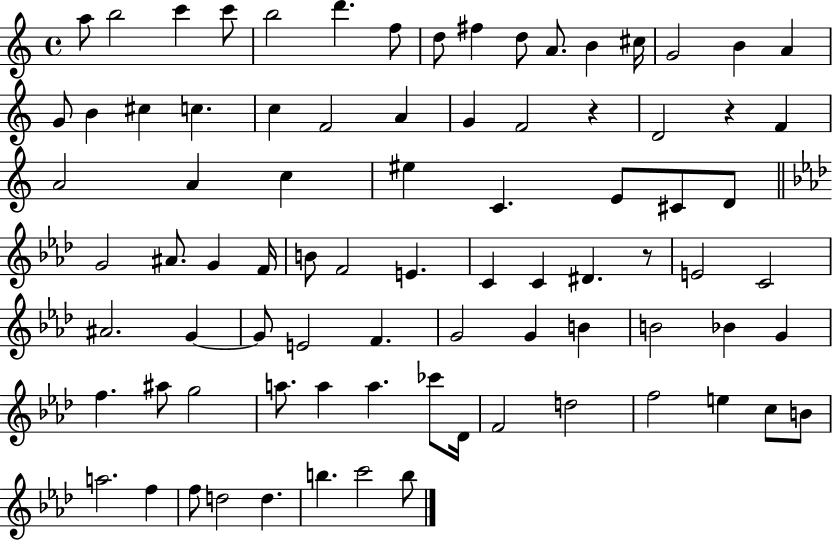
{
  \clef treble
  \time 4/4
  \defaultTimeSignature
  \key c \major
  a''8 b''2 c'''4 c'''8 | b''2 d'''4. f''8 | d''8 fis''4 d''8 a'8. b'4 cis''16 | g'2 b'4 a'4 | \break g'8 b'4 cis''4 c''4. | c''4 f'2 a'4 | g'4 f'2 r4 | d'2 r4 f'4 | \break a'2 a'4 c''4 | eis''4 c'4. e'8 cis'8 d'8 | \bar "||" \break \key f \minor g'2 ais'8. g'4 f'16 | b'8 f'2 e'4. | c'4 c'4 dis'4. r8 | e'2 c'2 | \break ais'2. g'4~ | g'8 e'2 f'4. | g'2 g'4 b'4 | b'2 bes'4 g'4 | \break f''4. ais''8 g''2 | a''8. a''4 a''4. ces'''8 des'16 | f'2 d''2 | f''2 e''4 c''8 b'8 | \break a''2. f''4 | f''8 d''2 d''4. | b''4. c'''2 b''8 | \bar "|."
}